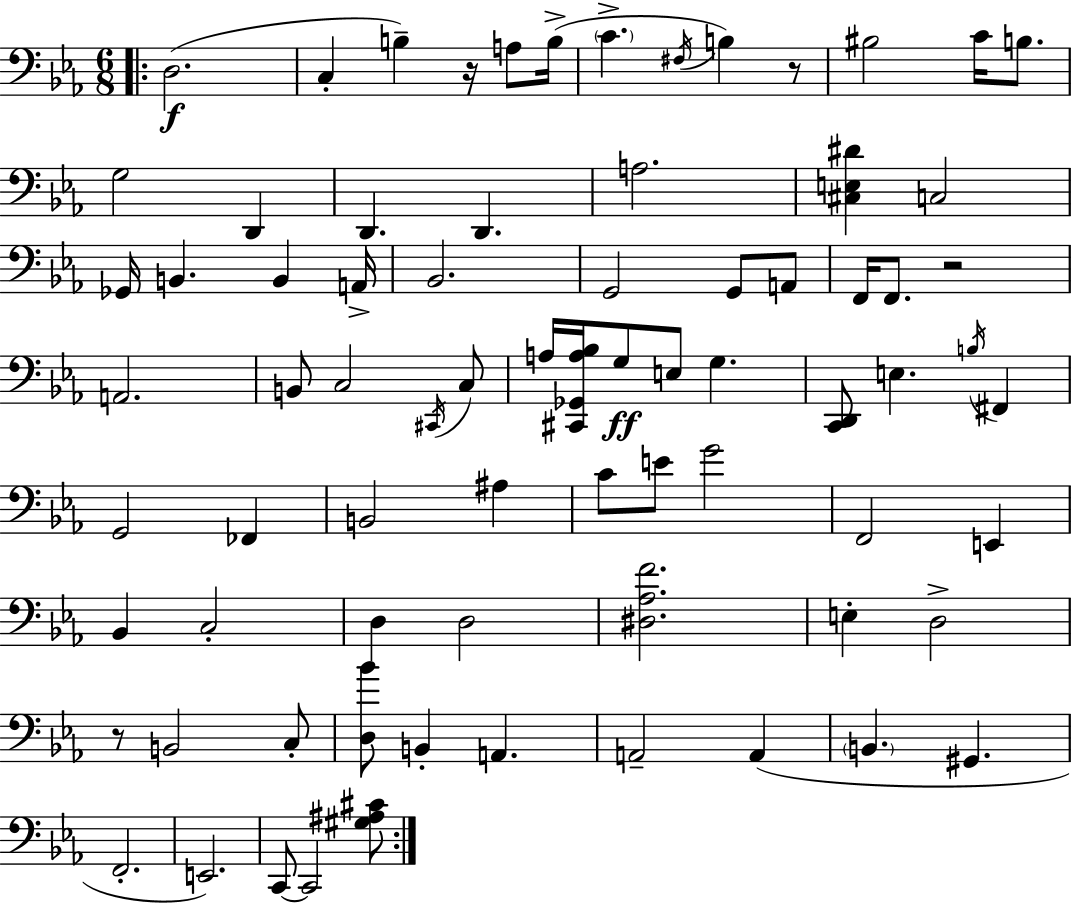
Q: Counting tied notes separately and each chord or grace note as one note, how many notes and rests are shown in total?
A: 76